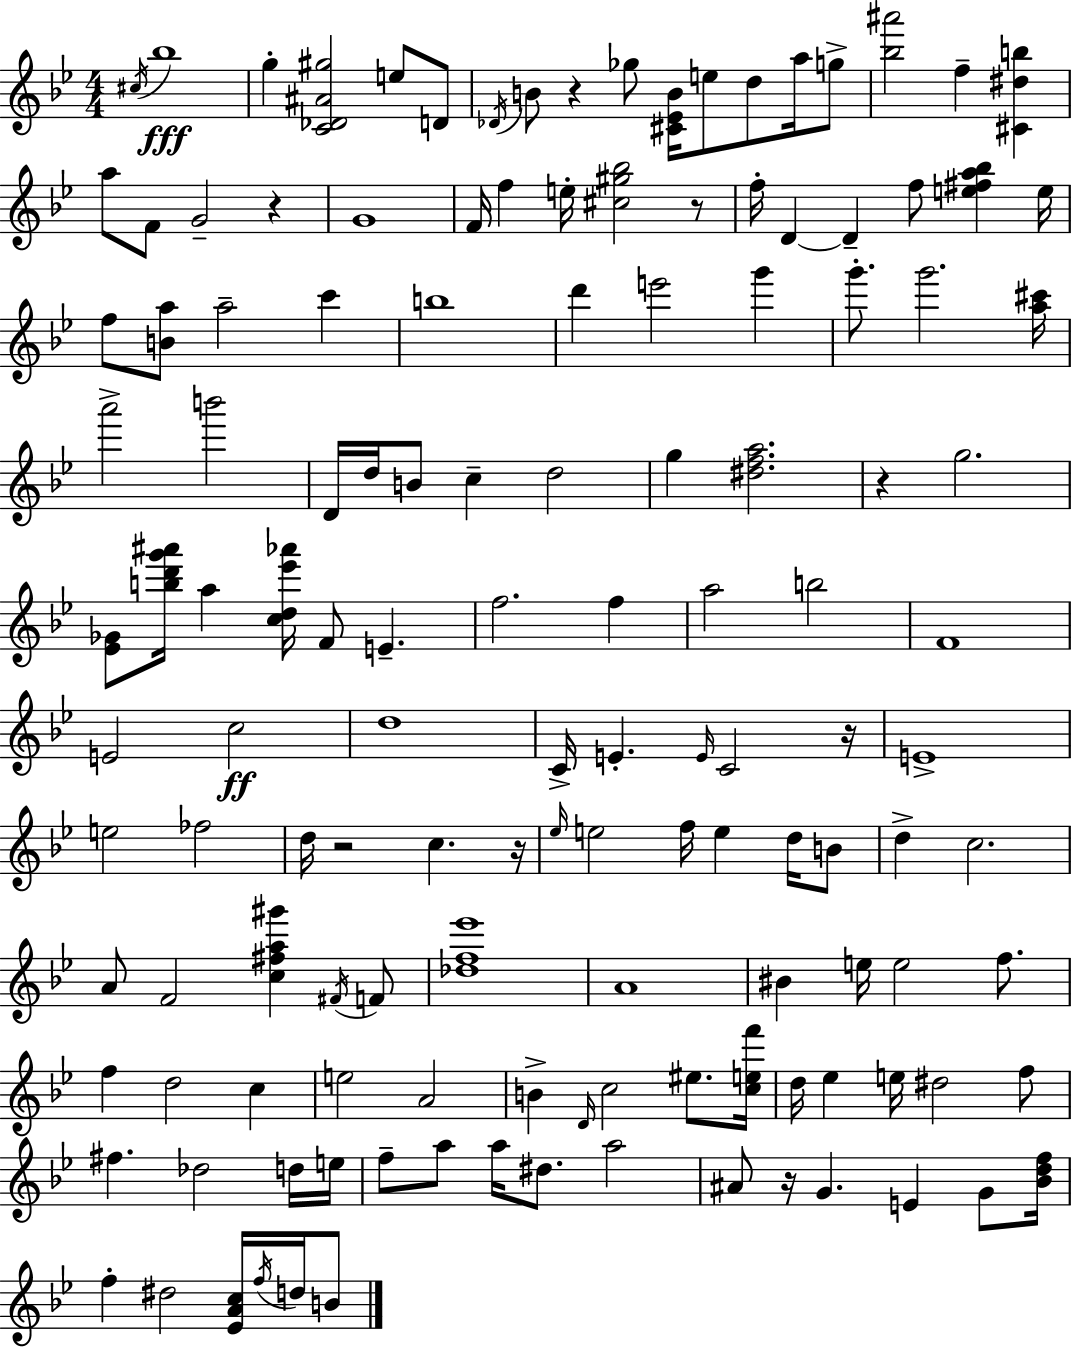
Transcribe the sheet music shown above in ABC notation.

X:1
T:
M:4/4
L:1/8
K:Gm
{/^c/2} !fff!b8 | .g2 [C_D^A^g]4 =e =D | {/_D/2} =B z2 _g [^CE=B]/2 =e =d a/2 !accent!=g | [b^a']4 !tenuto!f2 [^C^d=b]2 |
a F !tenuto!G4 z2 | G8 | F/2 f2 .=e/2 [^c^gb]4 z | .f/2 D2- !tenuto!D2 f [=e^fab]2 =e/2 |
f [=Ba] !tenuto!a4 c'2 | =b8 | d'2 =e'4 g'2 | .g'3/2 g'6 [a^c']/2 |
!accent!a'4 =b'4 | D/2 d/2 =B !tenuto!c2 d4 | g2 [^dfa]6 | z2 g6 |
[E_G] [=bd'=g'^a']/2 =a2 [cde'_a']/2 F !tenuto!=E3 | f6 f2 | a4 =b4 | F8 |
=E4 !ff!c4 | d8 | !accent!C/2 .=E3 {=E/2} C4 z/2 | !accent!=E8 |
=e4 _f4 | d/2 z4 c3 z/2 | {e/2} =e4 f/2 =e2 d/2 =B | !accent!d2 c6 |
A F4 [c^fa^g']2 {/^F/2} =F | [_dfe']8 | A8 | ^B2 =e/2 =e4 f3/2 |
f2 d4 c2 | =e4 A4 | !accent!=B2 {D/2} c4 ^e3/2 [c=ef']/2 | d/2 e2 =e/2 ^d4 f |
^f3 _d4 =d/2 =e/2 | !tenuto!f a a/2 ^d3/2 a4 | ^A z/2 G3 =E2 G [Bdf]/2 | .f2 ^d4 [EAc]/2 {/f/2} =d/2 =B |]